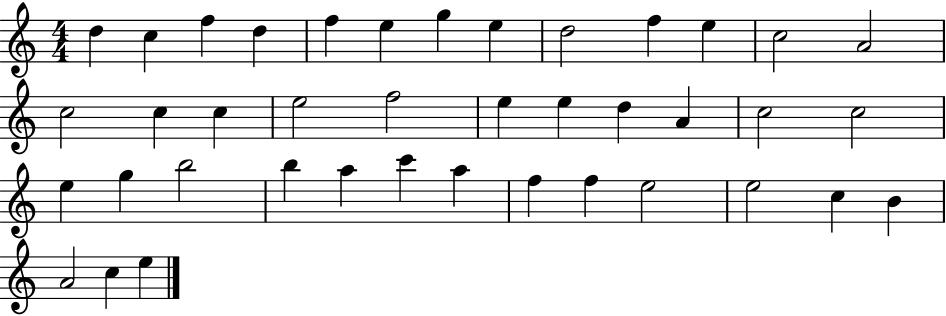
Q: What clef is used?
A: treble